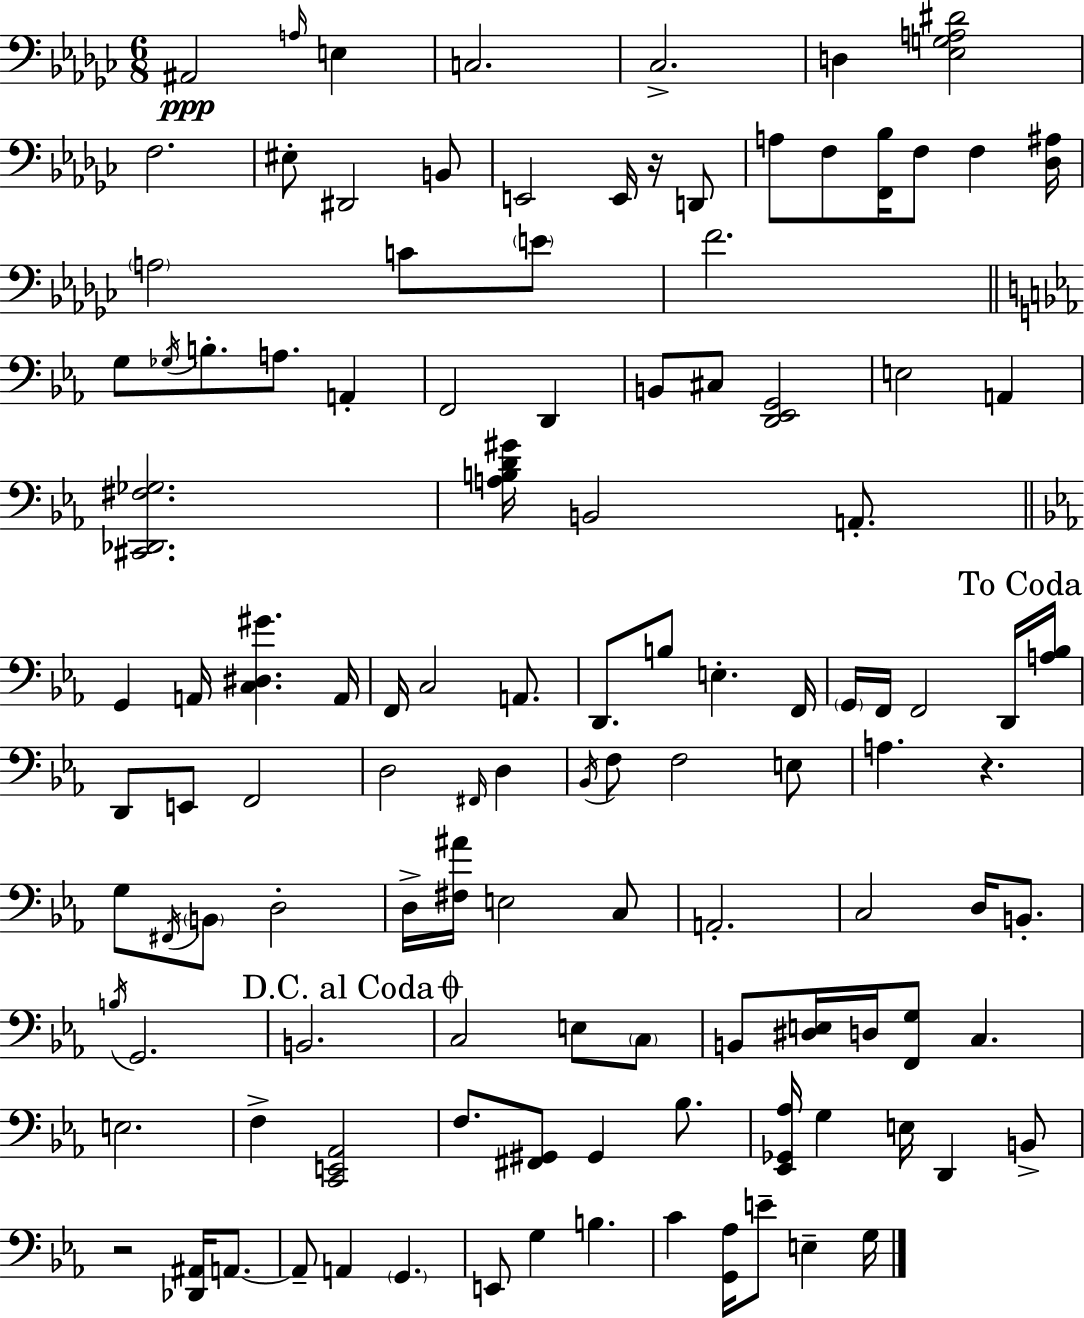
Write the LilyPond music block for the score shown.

{
  \clef bass
  \numericTimeSignature
  \time 6/8
  \key ees \minor
  ais,2\ppp \grace { a16 } e4 | c2. | ces2.-> | d4 <ees g a dis'>2 | \break f2. | eis8-. dis,2 b,8 | e,2 e,16 r16 d,8 | a8 f8 <f, bes>16 f8 f4 <des ais>16 | \break \parenthesize a2 c'8 \parenthesize e'8 | f'2. | \bar "||" \break \key ees \major g8 \acciaccatura { ges16 } b8.-. a8. a,4-. | f,2 d,4 | b,8 cis8 <d, ees, g,>2 | e2 a,4 | \break <cis, des, fis ges>2. | <a b d' gis'>16 b,2 a,8.-. | \bar "||" \break \key c \minor g,4 a,16 <c dis gis'>4. a,16 | f,16 c2 a,8. | d,8. b8 e4.-. f,16 | \parenthesize g,16 f,16 f,2 d,16 <a bes>16 | \break \once \override Score.RehearsalMark.break-visibility = #begin-of-line-invisible \once \override Score.RehearsalMark.self-alignment-X = #RIGHT \mark "To Coda" d,8 e,8 f,2 | d2 \grace { fis,16 } d4 | \acciaccatura { bes,16 } f8 f2 e8 | a4. r4. | \break g8 \acciaccatura { fis,16 } \parenthesize b,8 d2-. | d16-> <fis ais'>16 e2 c8 | a,2.-. | c2 d16 b,8.-. | \break \acciaccatura { b16 } g,2. | b,2. | \once \override Score.RehearsalMark.break-visibility = #begin-of-line-invisible \once \override Score.RehearsalMark.self-alignment-X = #RIGHT \mark "D.C. al Coda" <>^\markup { \musicglyph "scripts.coda" } c2 e8 \parenthesize c8 | b,8 <dis e>16 d16 <f, g>8 c4. | \break e2. | f4-> <c, e, aes,>2 | f8. <fis, gis,>8 gis,4 bes8. | <ees, ges, aes>16 g4 e16 d,4 b,8-> | \break r2 <des, ais,>16 a,8.~ | a,8-- a,4 \parenthesize g,4. | e,8 g4 b4. | c'4 <g, aes>16 e'8-- e4-- g16 | \break \bar "|."
}